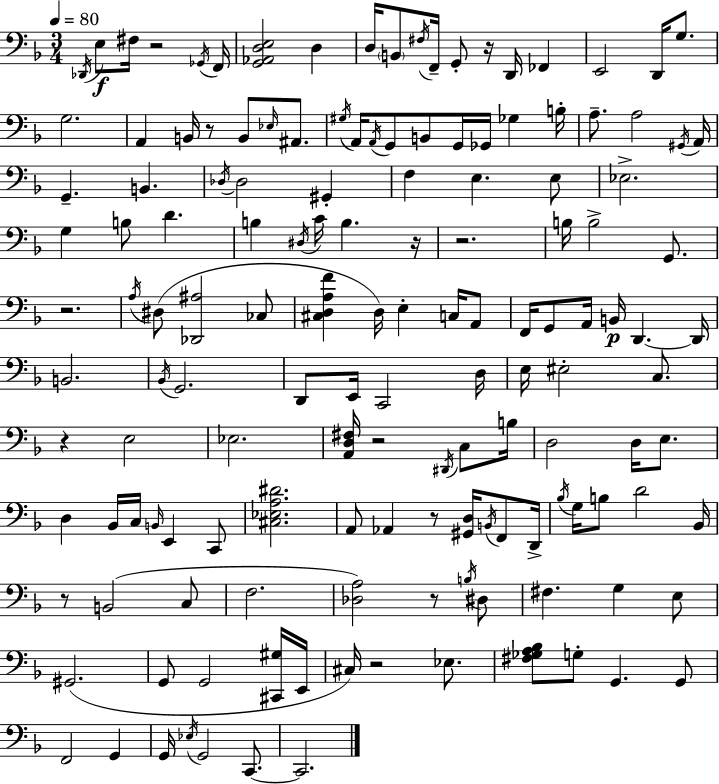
{
  \clef bass
  \numericTimeSignature
  \time 3/4
  \key d \minor
  \tempo 4 = 80
  \acciaccatura { des,16 }\f e8 fis16 r2 \acciaccatura { ges,16 } f,16 | <g, aes, d e>2 d4 | d16 \parenthesize b,8 \acciaccatura { fis16 } f,16-- g,8-. r16 d,16 fes,4 | e,2 d,16 g8. | \break g2. | a,4 b,16 r8 b,8 \grace { ees16 } ais,8. | \acciaccatura { gis16 } a,16 \acciaccatura { a,16 } g,8 b,8 g,16 ges,16 ges4 b16-. | a8.-- a2 \acciaccatura { gis,16 } a,16 | \break g,4.-- b,4. | \acciaccatura { des16 } des2 gis,4-. | f4 e4. e8 | ees2.-> | \break g4 b8 d'4. | b4 \acciaccatura { dis16 } c'16 b4. r16 | r2. | b16 b2-> g,8. | \break r2. | \acciaccatura { a16 }( dis8 <des, ais>2 ces8 | <cis d a f'>4 d16) e4-. c16 a,8 | f,16 g,8 a,16 b,16\p d,4.~ d,16 | \break b,2. | \acciaccatura { bes,16 } g,2. | d,8 e,16 c,2 d16 | e16 eis2-. c8. | \break r4 e2 | ees2. | <a, d fis>16 r2 \acciaccatura { dis,16 } c8 b16 | d2 d16 e8. | \break d4 bes,16 c16 \grace { b,16 } e,4 c,8 | <cis ees a dis'>2. | a,8 aes,4 r8 <gis, d>16 \acciaccatura { b,16 } f,8 d,16-> | \acciaccatura { bes16 } g16 b8 d'2 bes,16 | \break r8 b,2( c8 | f2. | <des a>2) r8 \acciaccatura { b16 } dis8 | fis4. g4 e8 | \break gis,2.( | g,8 g,2 <cis, gis>16 e,16 | cis16) r2 ees8. | <fis ges a bes>8 g8-. g,4. g,8 | \break f,2 g,4 | g,16 \acciaccatura { ees16 } g,2 c,8.~ | c,2. | \bar "|."
}